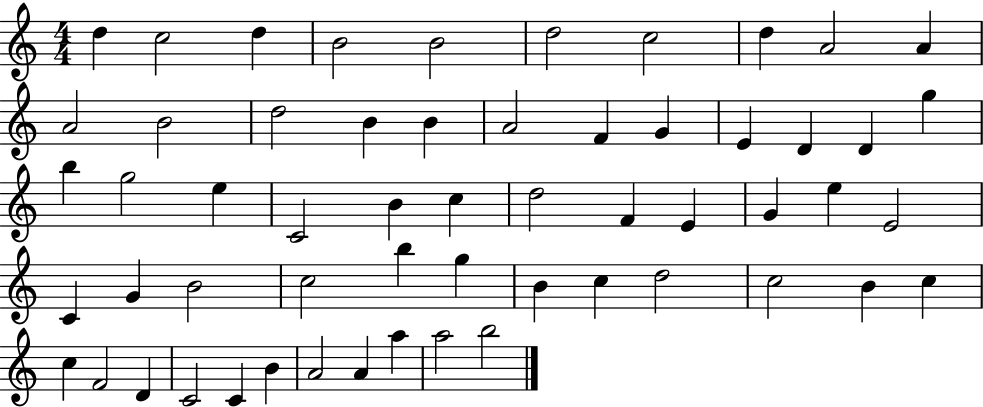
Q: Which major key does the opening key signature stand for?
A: C major